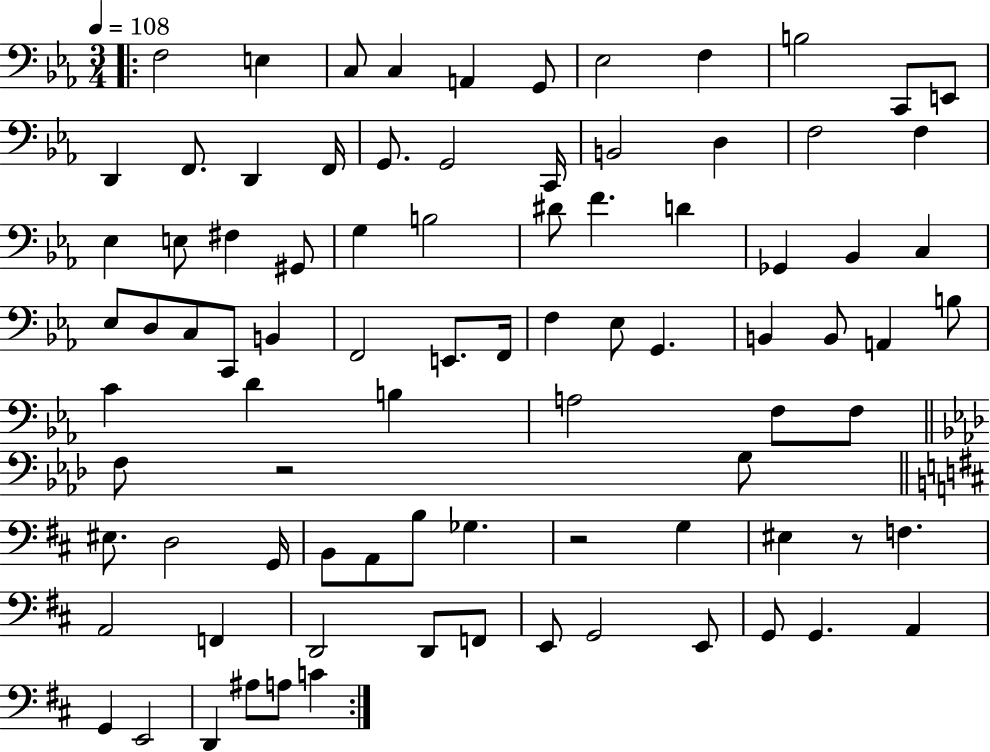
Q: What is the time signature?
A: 3/4